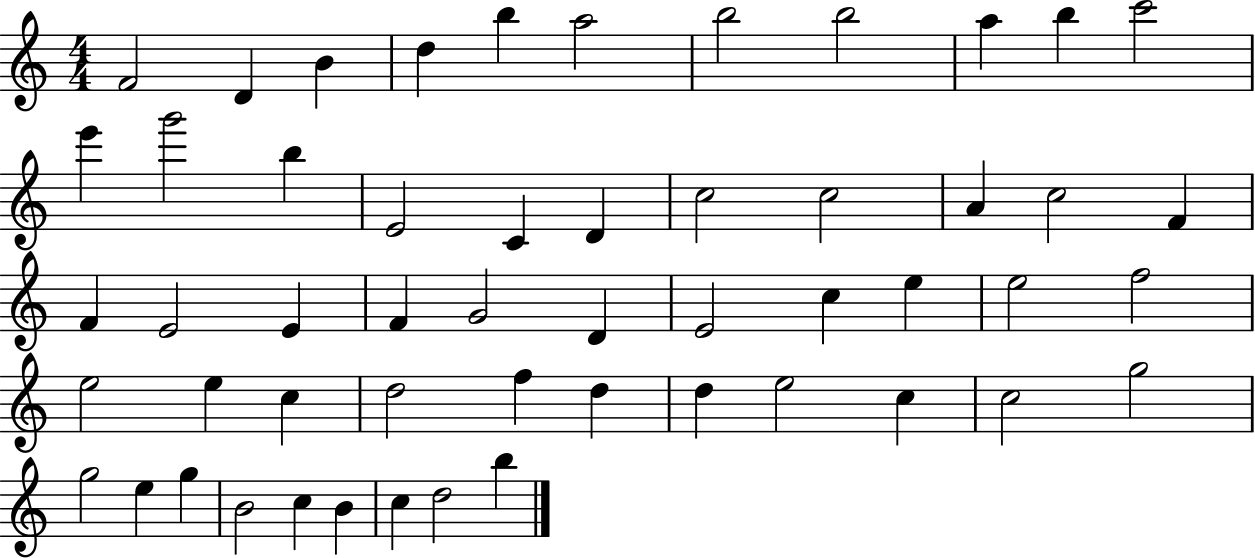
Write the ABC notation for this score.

X:1
T:
M:4/4
L:1/8
K:C
F4 D2 B2 | d2 b2 a4 | b4 b4 | a2 b2 c'4 |
e'2 g'4 b2 | E4 C2 D2 | c4 c4 | A2 c4 F2 |
F2 E4 E2 | F2 G4 D2 | E4 c2 e2 | e4 f4 |
e4 e2 c2 | d4 f2 d2 | d2 e4 c2 | c4 g4 |
g4 e2 g2 | B4 c2 B2 | c2 d4 b2 |]